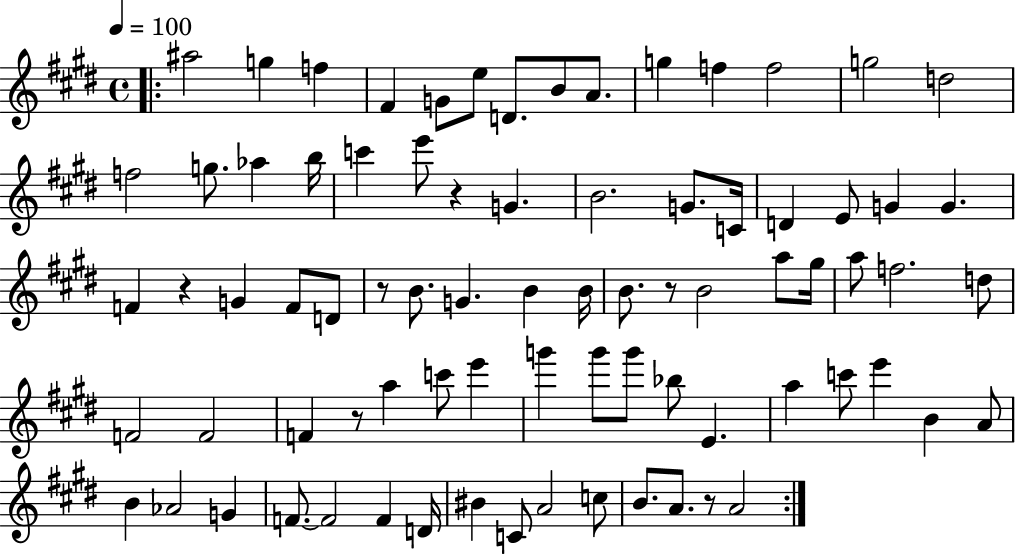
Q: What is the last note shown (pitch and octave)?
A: A4